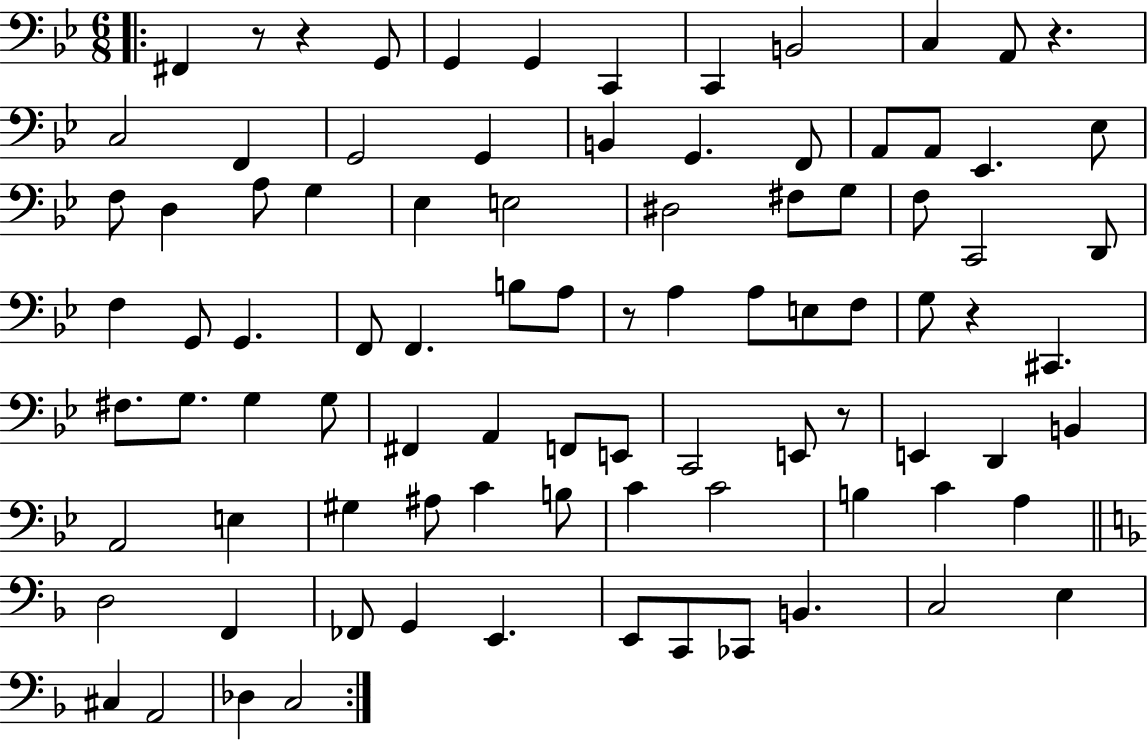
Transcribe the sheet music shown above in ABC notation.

X:1
T:
M:6/8
L:1/8
K:Bb clef=bass
|: ^F,,2 z z2 G,, | G,,2 G,,2 C,,2 | C,,2 =B,,4 | C,2 A,, z3 |
C,4 F,,2 | G,,4 G,,2 | =B,,2 G,,3 F,, | A,, A,, E,,3 E, |
F, D,2 A, G,2 | E,2 =E,4 | ^D,4 ^F, G, | F, C,,4 D,, |
F,2 G,, G,,3 | F,, F,,3 =B, A, | z A,2 A, =E, F, | G, z2 ^C,,3 |
^F,3/2 G,3/2 G,2 G, | ^F,,2 A,,2 =F,, =E,, | C,,4 =E,, z | =E,,2 D,,2 =B,,2 |
A,,4 =E,2 | ^G,2 ^A, C2 =B, | C2 C4 | =B,2 C2 A,2 ||
K:Dm clef=bass
D,4 F,,2 | _F,, G,,2 E,,3 | E,, C,, _C,, =B,,3 | C,4 E,2 |
^C,2 A,,4 | _D,2 C,4 :|